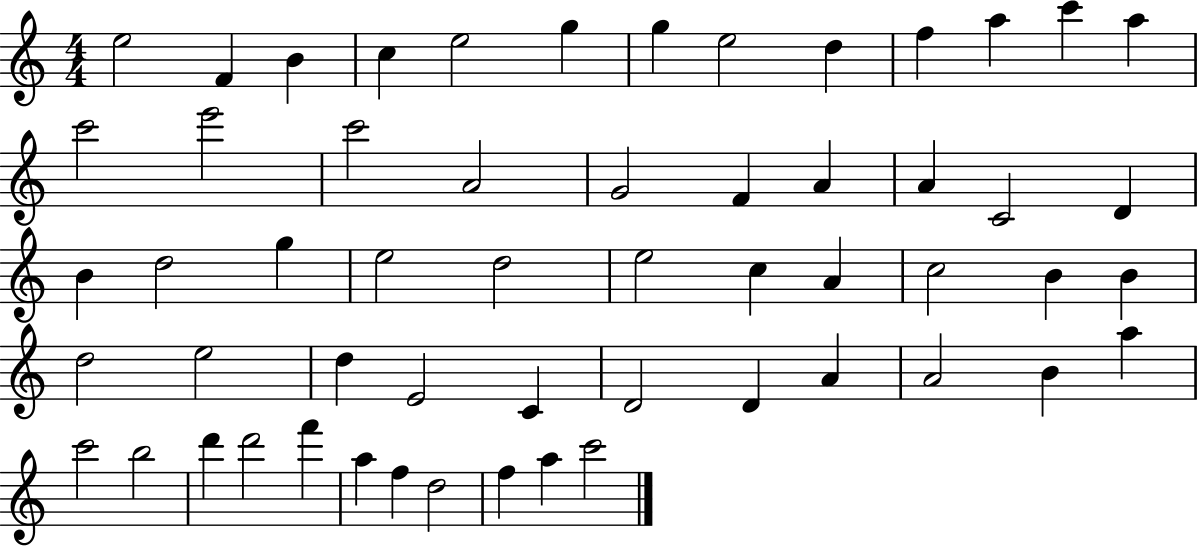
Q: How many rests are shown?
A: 0